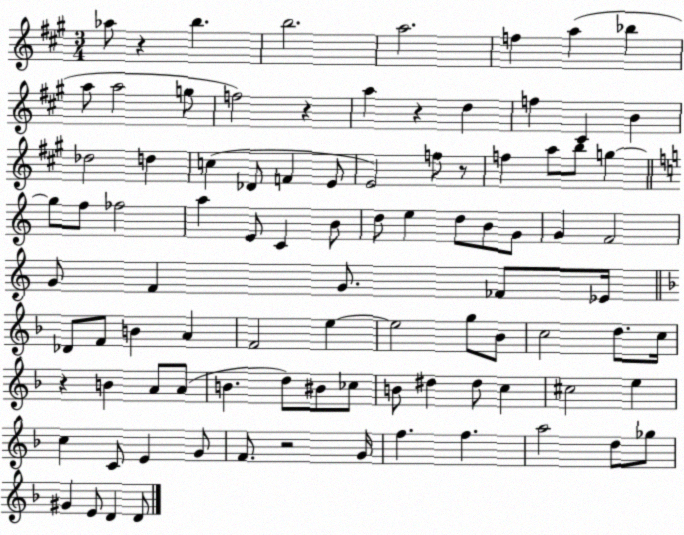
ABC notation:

X:1
T:
M:3/4
L:1/8
K:A
_a z2 b3 | b6 | a6 | =f2 (a2 _b2 |
a a4 =g | =f4) z2 | a2 z2 d2 | =f2 C2 B2 |
_d4 =d2 | (=c2 _D =F2 E | E4) =f z | =f2 a b =g2- ||
K:C
g f _f4 | a2 E C2 B | d e2 d B G | G2 F4 |
G F2 G3/2 _F _E/2 ||
K:F
_D F =B2 A2 | F4 e2- | e4 g B | c4 d3/2 c/2 |
z2 =B2 A (A | =B3 d) ^B _c | =B ^d2 ^d c2 | ^c4 e2 |
c2 C E2 G | F3/2 z4 G/2 | f3 f3 | a4 d _g |
^G2 E D2 D |]